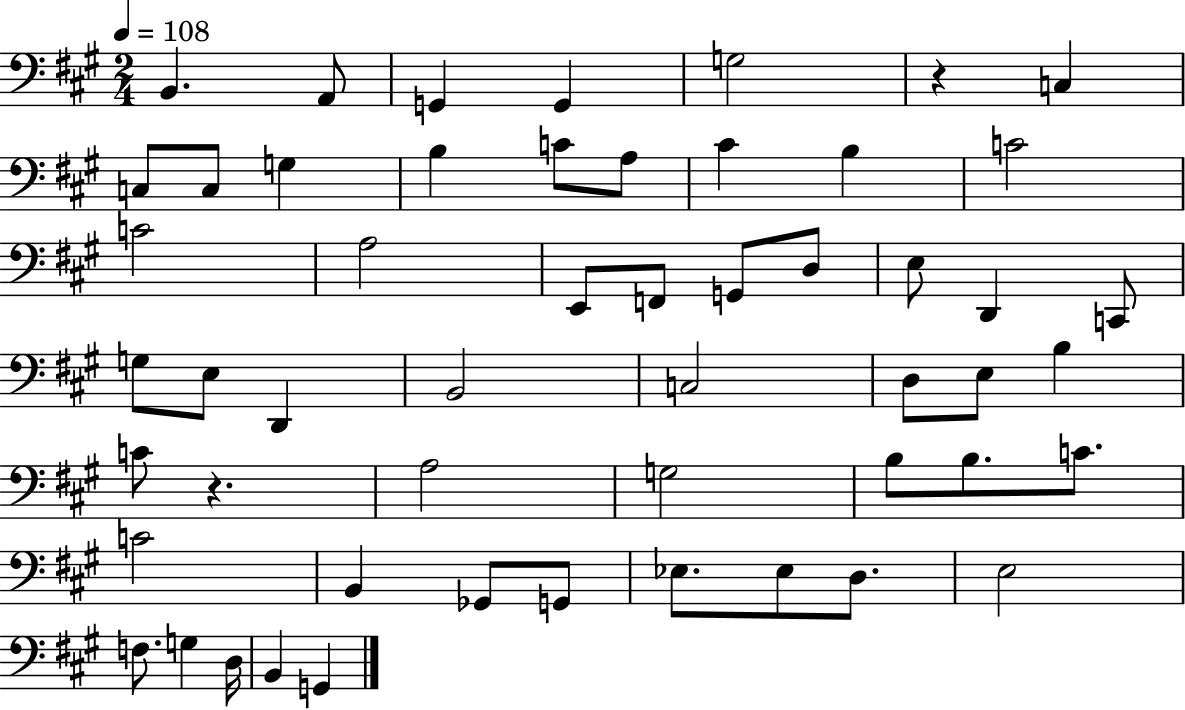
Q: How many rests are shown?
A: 2